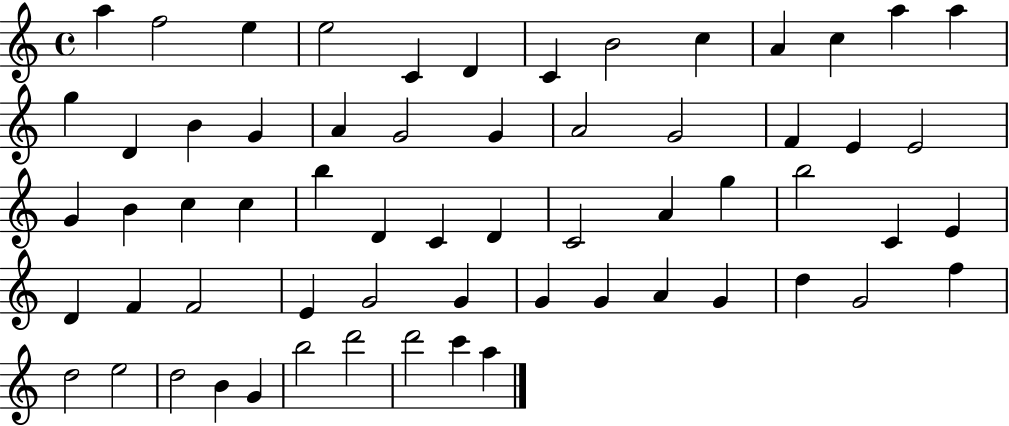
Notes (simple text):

A5/q F5/h E5/q E5/h C4/q D4/q C4/q B4/h C5/q A4/q C5/q A5/q A5/q G5/q D4/q B4/q G4/q A4/q G4/h G4/q A4/h G4/h F4/q E4/q E4/h G4/q B4/q C5/q C5/q B5/q D4/q C4/q D4/q C4/h A4/q G5/q B5/h C4/q E4/q D4/q F4/q F4/h E4/q G4/h G4/q G4/q G4/q A4/q G4/q D5/q G4/h F5/q D5/h E5/h D5/h B4/q G4/q B5/h D6/h D6/h C6/q A5/q